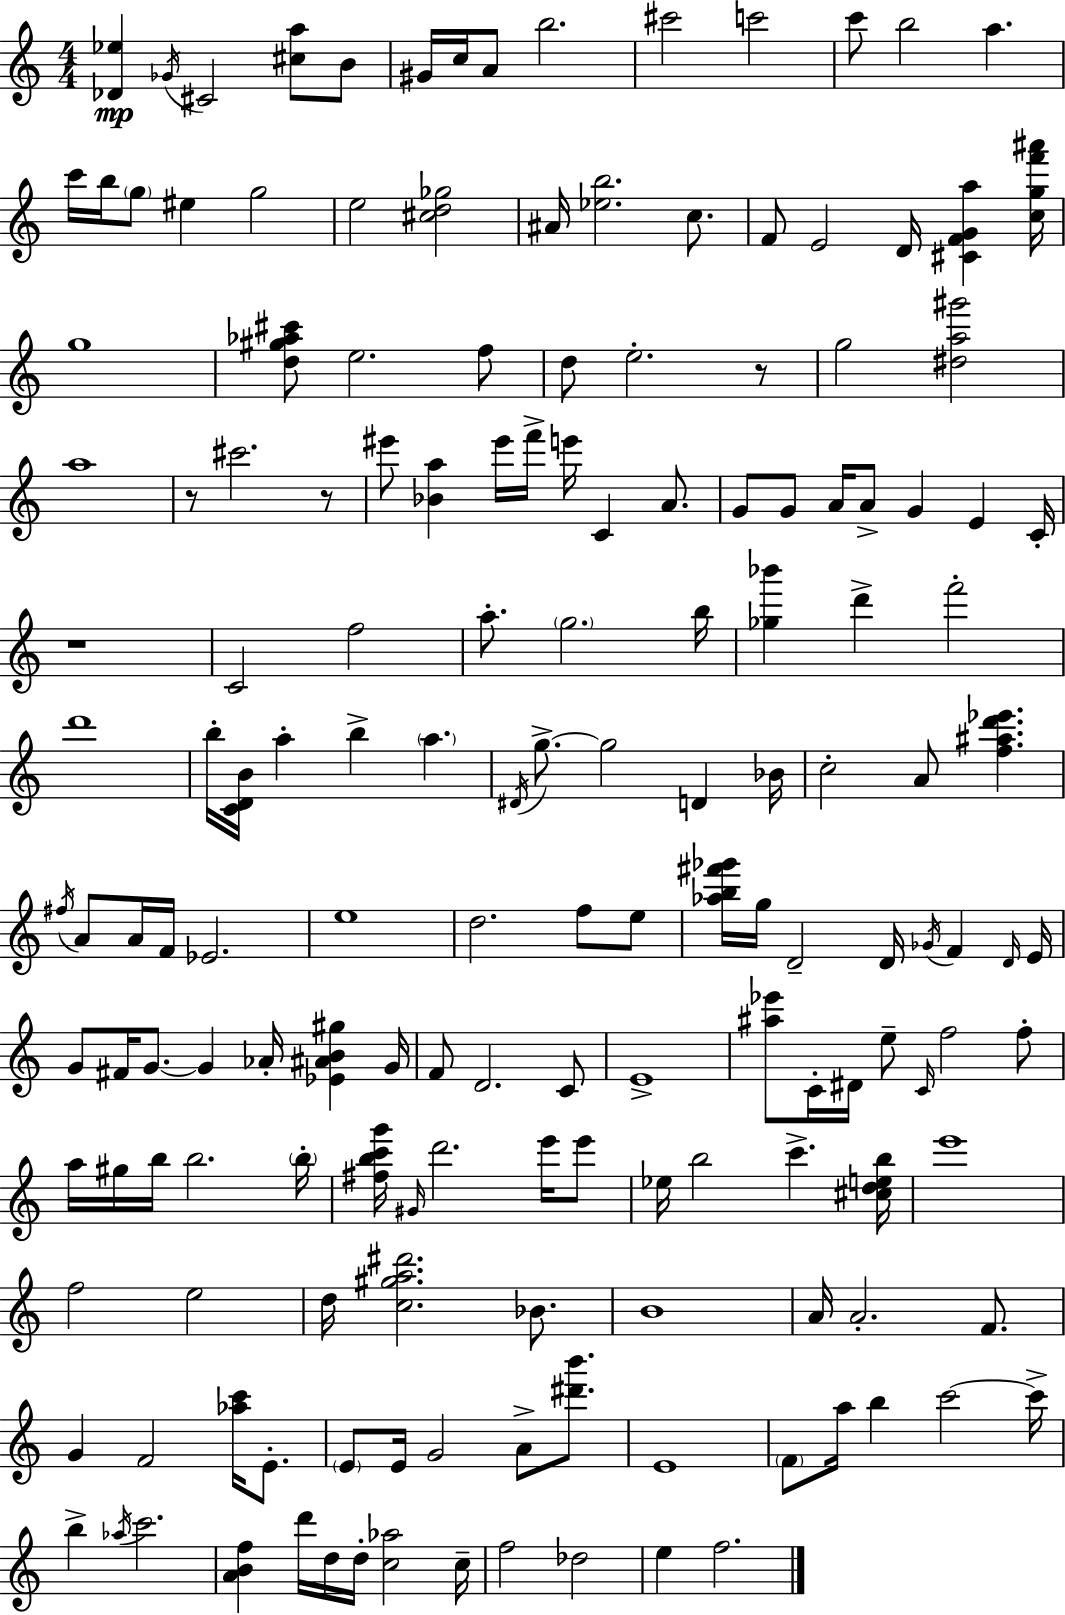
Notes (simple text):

[Db4,Eb5]/q {Gb4/s} C#4/h [C#5,A5]/e B4/e G#4/s C5/s A4/e B5/h. C#6/h C6/h C6/e B5/h A5/q. C6/s B5/s G5/e E#5/q G5/h E5/h [C#5,D5,Gb5]/h A#4/s [Eb5,B5]/h. C5/e. F4/e E4/h D4/s [C#4,F4,G4,A5]/q [C5,G5,F6,A#6]/s G5/w [D5,G#5,Ab5,C#6]/e E5/h. F5/e D5/e E5/h. R/e G5/h [D#5,A5,G#6]/h A5/w R/e C#6/h. R/e E#6/e [Bb4,A5]/q E#6/s F6/s E6/s C4/q A4/e. G4/e G4/e A4/s A4/e G4/q E4/q C4/s R/w C4/h F5/h A5/e. G5/h. B5/s [Gb5,Bb6]/q D6/q F6/h D6/w B5/s [C4,D4,B4]/s A5/q B5/q A5/q. {D#4/s} G5/e. G5/h D4/q Bb4/s C5/h A4/e [F5,A#5,D6,Eb6]/q. {F#5/s} A4/e A4/s F4/s Eb4/h. E5/w D5/h. F5/e E5/e [Ab5,B5,F#6,Gb6]/s G5/s D4/h D4/s {Gb4/s} F4/q {D4/s} E4/s G4/e F#4/s G4/e. G4/q Ab4/s [Eb4,A#4,B4,G#5]/q G4/s F4/e D4/h. C4/e E4/w [A#5,Eb6]/e C4/s D#4/s E5/e {C4/s} F5/h F5/e A5/s G#5/s B5/s B5/h. B5/s [F#5,B5,C6,G6]/s {G#4/s} D6/h. E6/s E6/e Eb5/s B5/h C6/q. [C#5,D5,E5,B5]/s E6/w F5/h E5/h D5/s [C5,G#5,A5,D#6]/h. Bb4/e. B4/w A4/s A4/h. F4/e. G4/q F4/h [Ab5,C6]/s E4/e. E4/e E4/s G4/h A4/e [D#6,B6]/e. E4/w F4/e A5/s B5/q C6/h C6/s B5/q {Ab5/s} C6/h. [A4,B4,F5]/q D6/s D5/s D5/s [C5,Ab5]/h C5/s F5/h Db5/h E5/q F5/h.